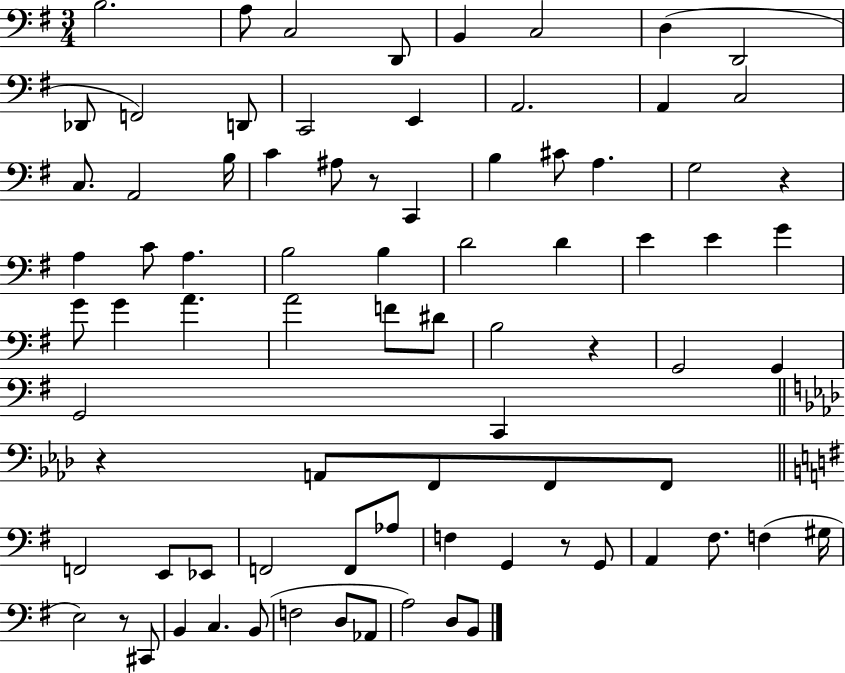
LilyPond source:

{
  \clef bass
  \numericTimeSignature
  \time 3/4
  \key g \major
  b2. | a8 c2 d,8 | b,4 c2 | d4( d,2 | \break des,8 f,2) d,8 | c,2 e,4 | a,2. | a,4 c2 | \break c8. a,2 b16 | c'4 ais8 r8 c,4 | b4 cis'8 a4. | g2 r4 | \break a4 c'8 a4. | b2 b4 | d'2 d'4 | e'4 e'4 g'4 | \break g'8 g'4 a'4. | a'2 f'8 dis'8 | b2 r4 | g,2 g,4 | \break g,2 c,4 | \bar "||" \break \key f \minor r4 a,8 f,8 f,8 f,8 | \bar "||" \break \key g \major f,2 e,8 ees,8 | f,2 f,8 aes8 | f4 g,4 r8 g,8 | a,4 fis8. f4( gis16 | \break e2) r8 cis,8 | b,4 c4. b,8( | f2 d8 aes,8 | a2) d8 b,8 | \break \bar "|."
}